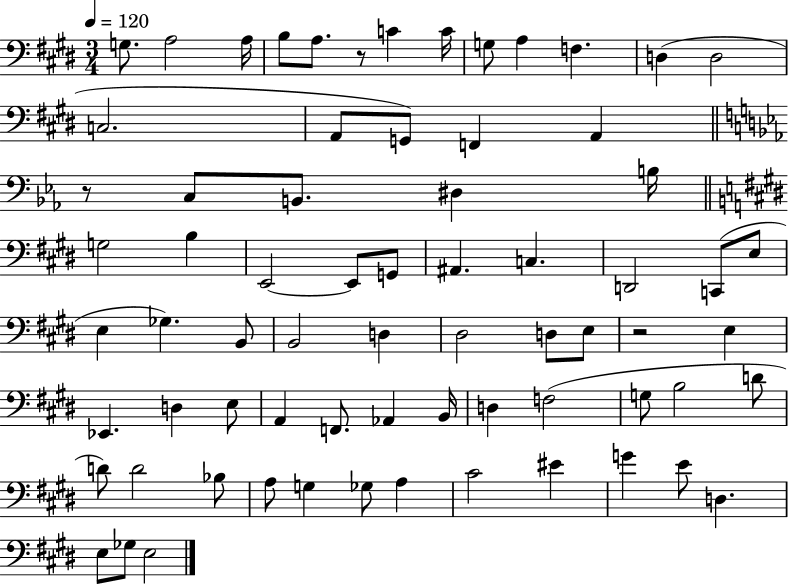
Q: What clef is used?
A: bass